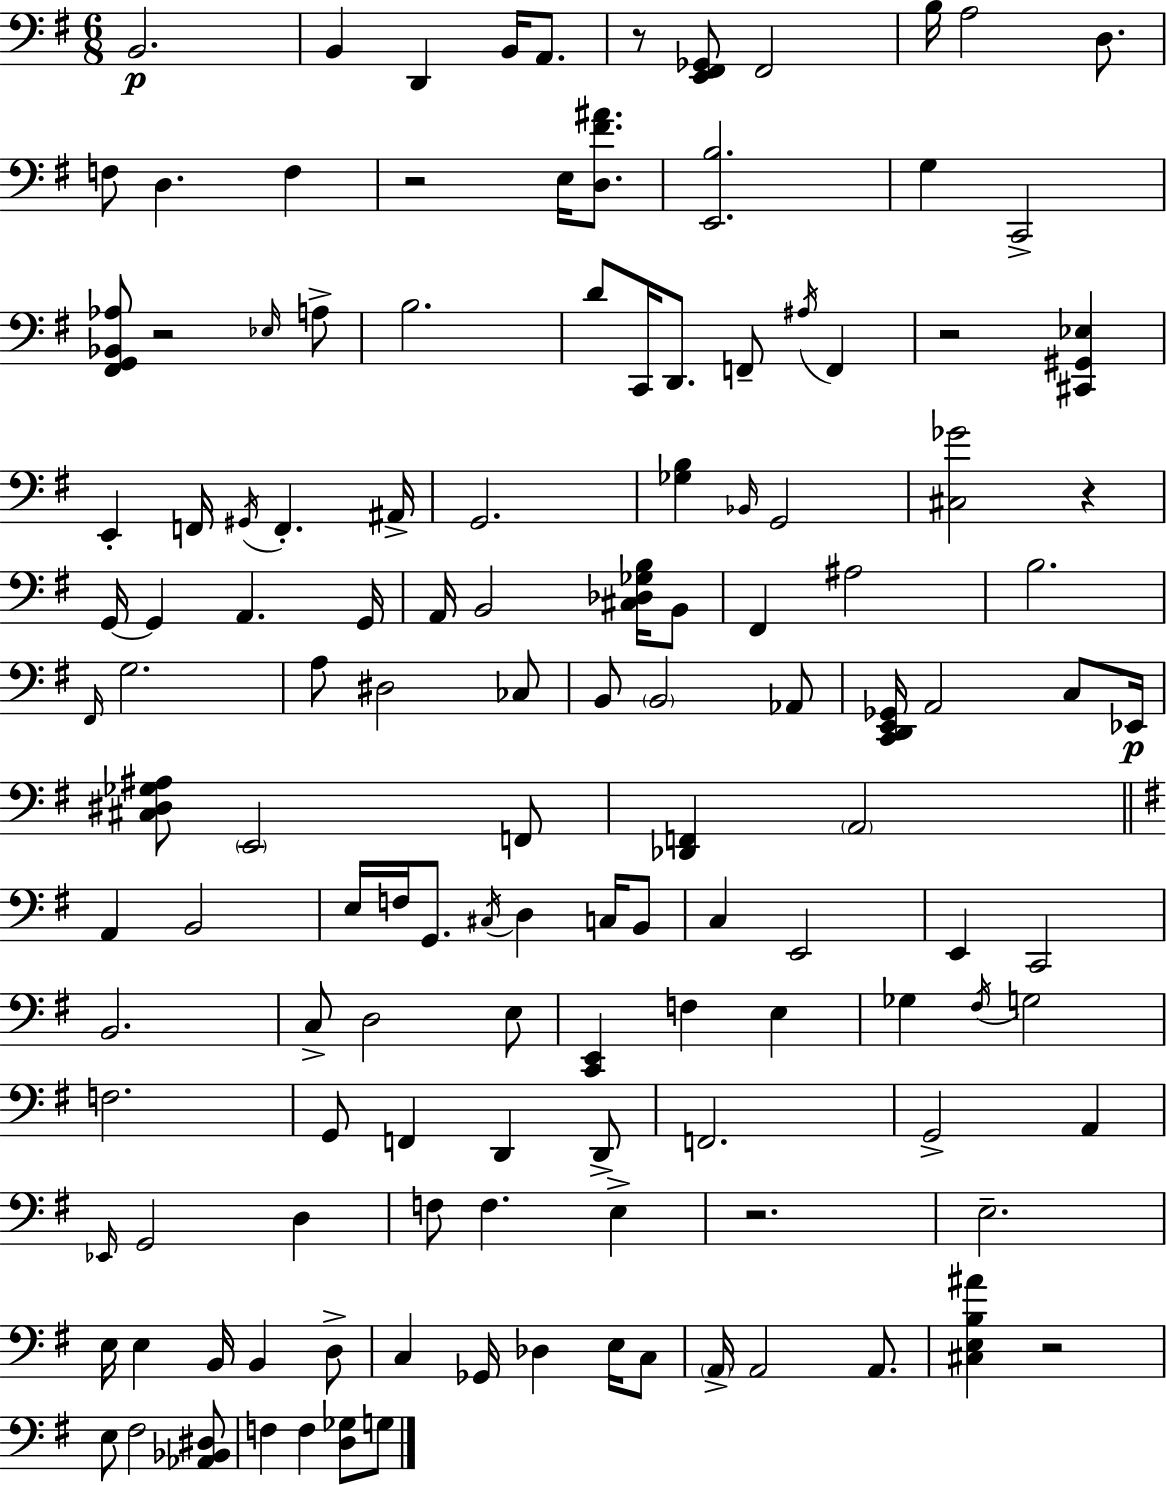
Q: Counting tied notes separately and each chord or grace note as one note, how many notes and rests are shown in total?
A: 133